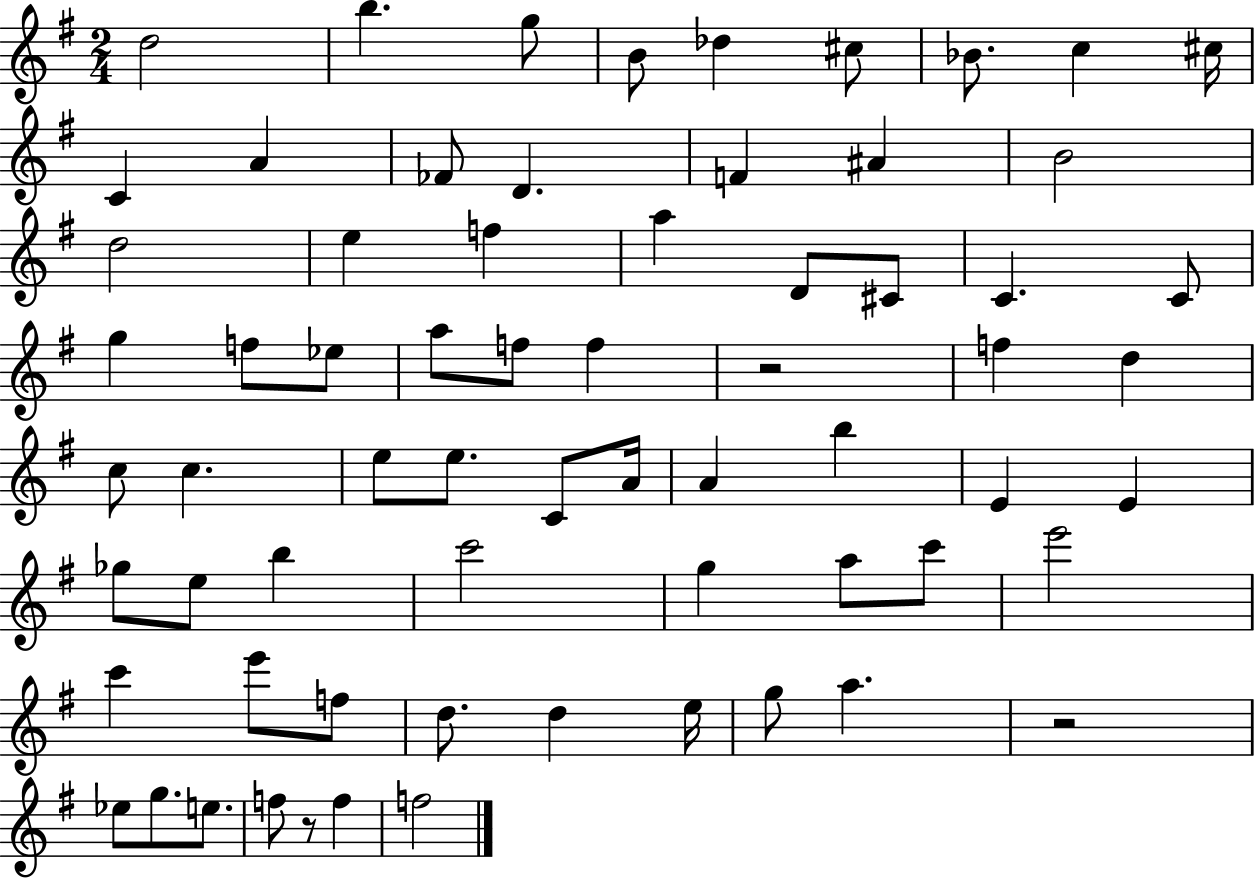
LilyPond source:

{
  \clef treble
  \numericTimeSignature
  \time 2/4
  \key g \major
  d''2 | b''4. g''8 | b'8 des''4 cis''8 | bes'8. c''4 cis''16 | \break c'4 a'4 | fes'8 d'4. | f'4 ais'4 | b'2 | \break d''2 | e''4 f''4 | a''4 d'8 cis'8 | c'4. c'8 | \break g''4 f''8 ees''8 | a''8 f''8 f''4 | r2 | f''4 d''4 | \break c''8 c''4. | e''8 e''8. c'8 a'16 | a'4 b''4 | e'4 e'4 | \break ges''8 e''8 b''4 | c'''2 | g''4 a''8 c'''8 | e'''2 | \break c'''4 e'''8 f''8 | d''8. d''4 e''16 | g''8 a''4. | r2 | \break ees''8 g''8. e''8. | f''8 r8 f''4 | f''2 | \bar "|."
}